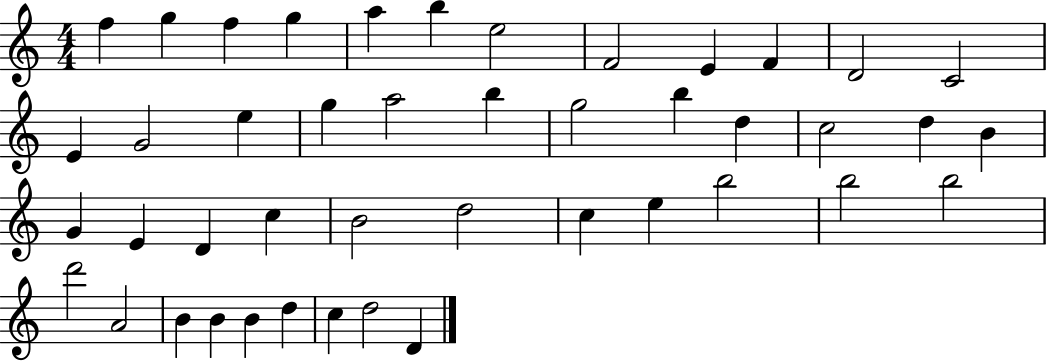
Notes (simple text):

F5/q G5/q F5/q G5/q A5/q B5/q E5/h F4/h E4/q F4/q D4/h C4/h E4/q G4/h E5/q G5/q A5/h B5/q G5/h B5/q D5/q C5/h D5/q B4/q G4/q E4/q D4/q C5/q B4/h D5/h C5/q E5/q B5/h B5/h B5/h D6/h A4/h B4/q B4/q B4/q D5/q C5/q D5/h D4/q